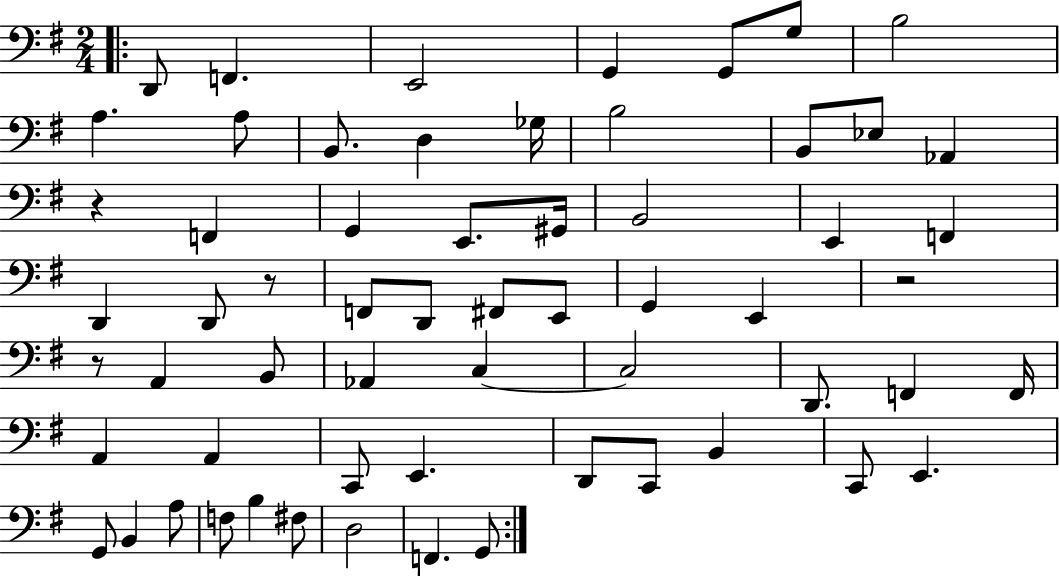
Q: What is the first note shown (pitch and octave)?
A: D2